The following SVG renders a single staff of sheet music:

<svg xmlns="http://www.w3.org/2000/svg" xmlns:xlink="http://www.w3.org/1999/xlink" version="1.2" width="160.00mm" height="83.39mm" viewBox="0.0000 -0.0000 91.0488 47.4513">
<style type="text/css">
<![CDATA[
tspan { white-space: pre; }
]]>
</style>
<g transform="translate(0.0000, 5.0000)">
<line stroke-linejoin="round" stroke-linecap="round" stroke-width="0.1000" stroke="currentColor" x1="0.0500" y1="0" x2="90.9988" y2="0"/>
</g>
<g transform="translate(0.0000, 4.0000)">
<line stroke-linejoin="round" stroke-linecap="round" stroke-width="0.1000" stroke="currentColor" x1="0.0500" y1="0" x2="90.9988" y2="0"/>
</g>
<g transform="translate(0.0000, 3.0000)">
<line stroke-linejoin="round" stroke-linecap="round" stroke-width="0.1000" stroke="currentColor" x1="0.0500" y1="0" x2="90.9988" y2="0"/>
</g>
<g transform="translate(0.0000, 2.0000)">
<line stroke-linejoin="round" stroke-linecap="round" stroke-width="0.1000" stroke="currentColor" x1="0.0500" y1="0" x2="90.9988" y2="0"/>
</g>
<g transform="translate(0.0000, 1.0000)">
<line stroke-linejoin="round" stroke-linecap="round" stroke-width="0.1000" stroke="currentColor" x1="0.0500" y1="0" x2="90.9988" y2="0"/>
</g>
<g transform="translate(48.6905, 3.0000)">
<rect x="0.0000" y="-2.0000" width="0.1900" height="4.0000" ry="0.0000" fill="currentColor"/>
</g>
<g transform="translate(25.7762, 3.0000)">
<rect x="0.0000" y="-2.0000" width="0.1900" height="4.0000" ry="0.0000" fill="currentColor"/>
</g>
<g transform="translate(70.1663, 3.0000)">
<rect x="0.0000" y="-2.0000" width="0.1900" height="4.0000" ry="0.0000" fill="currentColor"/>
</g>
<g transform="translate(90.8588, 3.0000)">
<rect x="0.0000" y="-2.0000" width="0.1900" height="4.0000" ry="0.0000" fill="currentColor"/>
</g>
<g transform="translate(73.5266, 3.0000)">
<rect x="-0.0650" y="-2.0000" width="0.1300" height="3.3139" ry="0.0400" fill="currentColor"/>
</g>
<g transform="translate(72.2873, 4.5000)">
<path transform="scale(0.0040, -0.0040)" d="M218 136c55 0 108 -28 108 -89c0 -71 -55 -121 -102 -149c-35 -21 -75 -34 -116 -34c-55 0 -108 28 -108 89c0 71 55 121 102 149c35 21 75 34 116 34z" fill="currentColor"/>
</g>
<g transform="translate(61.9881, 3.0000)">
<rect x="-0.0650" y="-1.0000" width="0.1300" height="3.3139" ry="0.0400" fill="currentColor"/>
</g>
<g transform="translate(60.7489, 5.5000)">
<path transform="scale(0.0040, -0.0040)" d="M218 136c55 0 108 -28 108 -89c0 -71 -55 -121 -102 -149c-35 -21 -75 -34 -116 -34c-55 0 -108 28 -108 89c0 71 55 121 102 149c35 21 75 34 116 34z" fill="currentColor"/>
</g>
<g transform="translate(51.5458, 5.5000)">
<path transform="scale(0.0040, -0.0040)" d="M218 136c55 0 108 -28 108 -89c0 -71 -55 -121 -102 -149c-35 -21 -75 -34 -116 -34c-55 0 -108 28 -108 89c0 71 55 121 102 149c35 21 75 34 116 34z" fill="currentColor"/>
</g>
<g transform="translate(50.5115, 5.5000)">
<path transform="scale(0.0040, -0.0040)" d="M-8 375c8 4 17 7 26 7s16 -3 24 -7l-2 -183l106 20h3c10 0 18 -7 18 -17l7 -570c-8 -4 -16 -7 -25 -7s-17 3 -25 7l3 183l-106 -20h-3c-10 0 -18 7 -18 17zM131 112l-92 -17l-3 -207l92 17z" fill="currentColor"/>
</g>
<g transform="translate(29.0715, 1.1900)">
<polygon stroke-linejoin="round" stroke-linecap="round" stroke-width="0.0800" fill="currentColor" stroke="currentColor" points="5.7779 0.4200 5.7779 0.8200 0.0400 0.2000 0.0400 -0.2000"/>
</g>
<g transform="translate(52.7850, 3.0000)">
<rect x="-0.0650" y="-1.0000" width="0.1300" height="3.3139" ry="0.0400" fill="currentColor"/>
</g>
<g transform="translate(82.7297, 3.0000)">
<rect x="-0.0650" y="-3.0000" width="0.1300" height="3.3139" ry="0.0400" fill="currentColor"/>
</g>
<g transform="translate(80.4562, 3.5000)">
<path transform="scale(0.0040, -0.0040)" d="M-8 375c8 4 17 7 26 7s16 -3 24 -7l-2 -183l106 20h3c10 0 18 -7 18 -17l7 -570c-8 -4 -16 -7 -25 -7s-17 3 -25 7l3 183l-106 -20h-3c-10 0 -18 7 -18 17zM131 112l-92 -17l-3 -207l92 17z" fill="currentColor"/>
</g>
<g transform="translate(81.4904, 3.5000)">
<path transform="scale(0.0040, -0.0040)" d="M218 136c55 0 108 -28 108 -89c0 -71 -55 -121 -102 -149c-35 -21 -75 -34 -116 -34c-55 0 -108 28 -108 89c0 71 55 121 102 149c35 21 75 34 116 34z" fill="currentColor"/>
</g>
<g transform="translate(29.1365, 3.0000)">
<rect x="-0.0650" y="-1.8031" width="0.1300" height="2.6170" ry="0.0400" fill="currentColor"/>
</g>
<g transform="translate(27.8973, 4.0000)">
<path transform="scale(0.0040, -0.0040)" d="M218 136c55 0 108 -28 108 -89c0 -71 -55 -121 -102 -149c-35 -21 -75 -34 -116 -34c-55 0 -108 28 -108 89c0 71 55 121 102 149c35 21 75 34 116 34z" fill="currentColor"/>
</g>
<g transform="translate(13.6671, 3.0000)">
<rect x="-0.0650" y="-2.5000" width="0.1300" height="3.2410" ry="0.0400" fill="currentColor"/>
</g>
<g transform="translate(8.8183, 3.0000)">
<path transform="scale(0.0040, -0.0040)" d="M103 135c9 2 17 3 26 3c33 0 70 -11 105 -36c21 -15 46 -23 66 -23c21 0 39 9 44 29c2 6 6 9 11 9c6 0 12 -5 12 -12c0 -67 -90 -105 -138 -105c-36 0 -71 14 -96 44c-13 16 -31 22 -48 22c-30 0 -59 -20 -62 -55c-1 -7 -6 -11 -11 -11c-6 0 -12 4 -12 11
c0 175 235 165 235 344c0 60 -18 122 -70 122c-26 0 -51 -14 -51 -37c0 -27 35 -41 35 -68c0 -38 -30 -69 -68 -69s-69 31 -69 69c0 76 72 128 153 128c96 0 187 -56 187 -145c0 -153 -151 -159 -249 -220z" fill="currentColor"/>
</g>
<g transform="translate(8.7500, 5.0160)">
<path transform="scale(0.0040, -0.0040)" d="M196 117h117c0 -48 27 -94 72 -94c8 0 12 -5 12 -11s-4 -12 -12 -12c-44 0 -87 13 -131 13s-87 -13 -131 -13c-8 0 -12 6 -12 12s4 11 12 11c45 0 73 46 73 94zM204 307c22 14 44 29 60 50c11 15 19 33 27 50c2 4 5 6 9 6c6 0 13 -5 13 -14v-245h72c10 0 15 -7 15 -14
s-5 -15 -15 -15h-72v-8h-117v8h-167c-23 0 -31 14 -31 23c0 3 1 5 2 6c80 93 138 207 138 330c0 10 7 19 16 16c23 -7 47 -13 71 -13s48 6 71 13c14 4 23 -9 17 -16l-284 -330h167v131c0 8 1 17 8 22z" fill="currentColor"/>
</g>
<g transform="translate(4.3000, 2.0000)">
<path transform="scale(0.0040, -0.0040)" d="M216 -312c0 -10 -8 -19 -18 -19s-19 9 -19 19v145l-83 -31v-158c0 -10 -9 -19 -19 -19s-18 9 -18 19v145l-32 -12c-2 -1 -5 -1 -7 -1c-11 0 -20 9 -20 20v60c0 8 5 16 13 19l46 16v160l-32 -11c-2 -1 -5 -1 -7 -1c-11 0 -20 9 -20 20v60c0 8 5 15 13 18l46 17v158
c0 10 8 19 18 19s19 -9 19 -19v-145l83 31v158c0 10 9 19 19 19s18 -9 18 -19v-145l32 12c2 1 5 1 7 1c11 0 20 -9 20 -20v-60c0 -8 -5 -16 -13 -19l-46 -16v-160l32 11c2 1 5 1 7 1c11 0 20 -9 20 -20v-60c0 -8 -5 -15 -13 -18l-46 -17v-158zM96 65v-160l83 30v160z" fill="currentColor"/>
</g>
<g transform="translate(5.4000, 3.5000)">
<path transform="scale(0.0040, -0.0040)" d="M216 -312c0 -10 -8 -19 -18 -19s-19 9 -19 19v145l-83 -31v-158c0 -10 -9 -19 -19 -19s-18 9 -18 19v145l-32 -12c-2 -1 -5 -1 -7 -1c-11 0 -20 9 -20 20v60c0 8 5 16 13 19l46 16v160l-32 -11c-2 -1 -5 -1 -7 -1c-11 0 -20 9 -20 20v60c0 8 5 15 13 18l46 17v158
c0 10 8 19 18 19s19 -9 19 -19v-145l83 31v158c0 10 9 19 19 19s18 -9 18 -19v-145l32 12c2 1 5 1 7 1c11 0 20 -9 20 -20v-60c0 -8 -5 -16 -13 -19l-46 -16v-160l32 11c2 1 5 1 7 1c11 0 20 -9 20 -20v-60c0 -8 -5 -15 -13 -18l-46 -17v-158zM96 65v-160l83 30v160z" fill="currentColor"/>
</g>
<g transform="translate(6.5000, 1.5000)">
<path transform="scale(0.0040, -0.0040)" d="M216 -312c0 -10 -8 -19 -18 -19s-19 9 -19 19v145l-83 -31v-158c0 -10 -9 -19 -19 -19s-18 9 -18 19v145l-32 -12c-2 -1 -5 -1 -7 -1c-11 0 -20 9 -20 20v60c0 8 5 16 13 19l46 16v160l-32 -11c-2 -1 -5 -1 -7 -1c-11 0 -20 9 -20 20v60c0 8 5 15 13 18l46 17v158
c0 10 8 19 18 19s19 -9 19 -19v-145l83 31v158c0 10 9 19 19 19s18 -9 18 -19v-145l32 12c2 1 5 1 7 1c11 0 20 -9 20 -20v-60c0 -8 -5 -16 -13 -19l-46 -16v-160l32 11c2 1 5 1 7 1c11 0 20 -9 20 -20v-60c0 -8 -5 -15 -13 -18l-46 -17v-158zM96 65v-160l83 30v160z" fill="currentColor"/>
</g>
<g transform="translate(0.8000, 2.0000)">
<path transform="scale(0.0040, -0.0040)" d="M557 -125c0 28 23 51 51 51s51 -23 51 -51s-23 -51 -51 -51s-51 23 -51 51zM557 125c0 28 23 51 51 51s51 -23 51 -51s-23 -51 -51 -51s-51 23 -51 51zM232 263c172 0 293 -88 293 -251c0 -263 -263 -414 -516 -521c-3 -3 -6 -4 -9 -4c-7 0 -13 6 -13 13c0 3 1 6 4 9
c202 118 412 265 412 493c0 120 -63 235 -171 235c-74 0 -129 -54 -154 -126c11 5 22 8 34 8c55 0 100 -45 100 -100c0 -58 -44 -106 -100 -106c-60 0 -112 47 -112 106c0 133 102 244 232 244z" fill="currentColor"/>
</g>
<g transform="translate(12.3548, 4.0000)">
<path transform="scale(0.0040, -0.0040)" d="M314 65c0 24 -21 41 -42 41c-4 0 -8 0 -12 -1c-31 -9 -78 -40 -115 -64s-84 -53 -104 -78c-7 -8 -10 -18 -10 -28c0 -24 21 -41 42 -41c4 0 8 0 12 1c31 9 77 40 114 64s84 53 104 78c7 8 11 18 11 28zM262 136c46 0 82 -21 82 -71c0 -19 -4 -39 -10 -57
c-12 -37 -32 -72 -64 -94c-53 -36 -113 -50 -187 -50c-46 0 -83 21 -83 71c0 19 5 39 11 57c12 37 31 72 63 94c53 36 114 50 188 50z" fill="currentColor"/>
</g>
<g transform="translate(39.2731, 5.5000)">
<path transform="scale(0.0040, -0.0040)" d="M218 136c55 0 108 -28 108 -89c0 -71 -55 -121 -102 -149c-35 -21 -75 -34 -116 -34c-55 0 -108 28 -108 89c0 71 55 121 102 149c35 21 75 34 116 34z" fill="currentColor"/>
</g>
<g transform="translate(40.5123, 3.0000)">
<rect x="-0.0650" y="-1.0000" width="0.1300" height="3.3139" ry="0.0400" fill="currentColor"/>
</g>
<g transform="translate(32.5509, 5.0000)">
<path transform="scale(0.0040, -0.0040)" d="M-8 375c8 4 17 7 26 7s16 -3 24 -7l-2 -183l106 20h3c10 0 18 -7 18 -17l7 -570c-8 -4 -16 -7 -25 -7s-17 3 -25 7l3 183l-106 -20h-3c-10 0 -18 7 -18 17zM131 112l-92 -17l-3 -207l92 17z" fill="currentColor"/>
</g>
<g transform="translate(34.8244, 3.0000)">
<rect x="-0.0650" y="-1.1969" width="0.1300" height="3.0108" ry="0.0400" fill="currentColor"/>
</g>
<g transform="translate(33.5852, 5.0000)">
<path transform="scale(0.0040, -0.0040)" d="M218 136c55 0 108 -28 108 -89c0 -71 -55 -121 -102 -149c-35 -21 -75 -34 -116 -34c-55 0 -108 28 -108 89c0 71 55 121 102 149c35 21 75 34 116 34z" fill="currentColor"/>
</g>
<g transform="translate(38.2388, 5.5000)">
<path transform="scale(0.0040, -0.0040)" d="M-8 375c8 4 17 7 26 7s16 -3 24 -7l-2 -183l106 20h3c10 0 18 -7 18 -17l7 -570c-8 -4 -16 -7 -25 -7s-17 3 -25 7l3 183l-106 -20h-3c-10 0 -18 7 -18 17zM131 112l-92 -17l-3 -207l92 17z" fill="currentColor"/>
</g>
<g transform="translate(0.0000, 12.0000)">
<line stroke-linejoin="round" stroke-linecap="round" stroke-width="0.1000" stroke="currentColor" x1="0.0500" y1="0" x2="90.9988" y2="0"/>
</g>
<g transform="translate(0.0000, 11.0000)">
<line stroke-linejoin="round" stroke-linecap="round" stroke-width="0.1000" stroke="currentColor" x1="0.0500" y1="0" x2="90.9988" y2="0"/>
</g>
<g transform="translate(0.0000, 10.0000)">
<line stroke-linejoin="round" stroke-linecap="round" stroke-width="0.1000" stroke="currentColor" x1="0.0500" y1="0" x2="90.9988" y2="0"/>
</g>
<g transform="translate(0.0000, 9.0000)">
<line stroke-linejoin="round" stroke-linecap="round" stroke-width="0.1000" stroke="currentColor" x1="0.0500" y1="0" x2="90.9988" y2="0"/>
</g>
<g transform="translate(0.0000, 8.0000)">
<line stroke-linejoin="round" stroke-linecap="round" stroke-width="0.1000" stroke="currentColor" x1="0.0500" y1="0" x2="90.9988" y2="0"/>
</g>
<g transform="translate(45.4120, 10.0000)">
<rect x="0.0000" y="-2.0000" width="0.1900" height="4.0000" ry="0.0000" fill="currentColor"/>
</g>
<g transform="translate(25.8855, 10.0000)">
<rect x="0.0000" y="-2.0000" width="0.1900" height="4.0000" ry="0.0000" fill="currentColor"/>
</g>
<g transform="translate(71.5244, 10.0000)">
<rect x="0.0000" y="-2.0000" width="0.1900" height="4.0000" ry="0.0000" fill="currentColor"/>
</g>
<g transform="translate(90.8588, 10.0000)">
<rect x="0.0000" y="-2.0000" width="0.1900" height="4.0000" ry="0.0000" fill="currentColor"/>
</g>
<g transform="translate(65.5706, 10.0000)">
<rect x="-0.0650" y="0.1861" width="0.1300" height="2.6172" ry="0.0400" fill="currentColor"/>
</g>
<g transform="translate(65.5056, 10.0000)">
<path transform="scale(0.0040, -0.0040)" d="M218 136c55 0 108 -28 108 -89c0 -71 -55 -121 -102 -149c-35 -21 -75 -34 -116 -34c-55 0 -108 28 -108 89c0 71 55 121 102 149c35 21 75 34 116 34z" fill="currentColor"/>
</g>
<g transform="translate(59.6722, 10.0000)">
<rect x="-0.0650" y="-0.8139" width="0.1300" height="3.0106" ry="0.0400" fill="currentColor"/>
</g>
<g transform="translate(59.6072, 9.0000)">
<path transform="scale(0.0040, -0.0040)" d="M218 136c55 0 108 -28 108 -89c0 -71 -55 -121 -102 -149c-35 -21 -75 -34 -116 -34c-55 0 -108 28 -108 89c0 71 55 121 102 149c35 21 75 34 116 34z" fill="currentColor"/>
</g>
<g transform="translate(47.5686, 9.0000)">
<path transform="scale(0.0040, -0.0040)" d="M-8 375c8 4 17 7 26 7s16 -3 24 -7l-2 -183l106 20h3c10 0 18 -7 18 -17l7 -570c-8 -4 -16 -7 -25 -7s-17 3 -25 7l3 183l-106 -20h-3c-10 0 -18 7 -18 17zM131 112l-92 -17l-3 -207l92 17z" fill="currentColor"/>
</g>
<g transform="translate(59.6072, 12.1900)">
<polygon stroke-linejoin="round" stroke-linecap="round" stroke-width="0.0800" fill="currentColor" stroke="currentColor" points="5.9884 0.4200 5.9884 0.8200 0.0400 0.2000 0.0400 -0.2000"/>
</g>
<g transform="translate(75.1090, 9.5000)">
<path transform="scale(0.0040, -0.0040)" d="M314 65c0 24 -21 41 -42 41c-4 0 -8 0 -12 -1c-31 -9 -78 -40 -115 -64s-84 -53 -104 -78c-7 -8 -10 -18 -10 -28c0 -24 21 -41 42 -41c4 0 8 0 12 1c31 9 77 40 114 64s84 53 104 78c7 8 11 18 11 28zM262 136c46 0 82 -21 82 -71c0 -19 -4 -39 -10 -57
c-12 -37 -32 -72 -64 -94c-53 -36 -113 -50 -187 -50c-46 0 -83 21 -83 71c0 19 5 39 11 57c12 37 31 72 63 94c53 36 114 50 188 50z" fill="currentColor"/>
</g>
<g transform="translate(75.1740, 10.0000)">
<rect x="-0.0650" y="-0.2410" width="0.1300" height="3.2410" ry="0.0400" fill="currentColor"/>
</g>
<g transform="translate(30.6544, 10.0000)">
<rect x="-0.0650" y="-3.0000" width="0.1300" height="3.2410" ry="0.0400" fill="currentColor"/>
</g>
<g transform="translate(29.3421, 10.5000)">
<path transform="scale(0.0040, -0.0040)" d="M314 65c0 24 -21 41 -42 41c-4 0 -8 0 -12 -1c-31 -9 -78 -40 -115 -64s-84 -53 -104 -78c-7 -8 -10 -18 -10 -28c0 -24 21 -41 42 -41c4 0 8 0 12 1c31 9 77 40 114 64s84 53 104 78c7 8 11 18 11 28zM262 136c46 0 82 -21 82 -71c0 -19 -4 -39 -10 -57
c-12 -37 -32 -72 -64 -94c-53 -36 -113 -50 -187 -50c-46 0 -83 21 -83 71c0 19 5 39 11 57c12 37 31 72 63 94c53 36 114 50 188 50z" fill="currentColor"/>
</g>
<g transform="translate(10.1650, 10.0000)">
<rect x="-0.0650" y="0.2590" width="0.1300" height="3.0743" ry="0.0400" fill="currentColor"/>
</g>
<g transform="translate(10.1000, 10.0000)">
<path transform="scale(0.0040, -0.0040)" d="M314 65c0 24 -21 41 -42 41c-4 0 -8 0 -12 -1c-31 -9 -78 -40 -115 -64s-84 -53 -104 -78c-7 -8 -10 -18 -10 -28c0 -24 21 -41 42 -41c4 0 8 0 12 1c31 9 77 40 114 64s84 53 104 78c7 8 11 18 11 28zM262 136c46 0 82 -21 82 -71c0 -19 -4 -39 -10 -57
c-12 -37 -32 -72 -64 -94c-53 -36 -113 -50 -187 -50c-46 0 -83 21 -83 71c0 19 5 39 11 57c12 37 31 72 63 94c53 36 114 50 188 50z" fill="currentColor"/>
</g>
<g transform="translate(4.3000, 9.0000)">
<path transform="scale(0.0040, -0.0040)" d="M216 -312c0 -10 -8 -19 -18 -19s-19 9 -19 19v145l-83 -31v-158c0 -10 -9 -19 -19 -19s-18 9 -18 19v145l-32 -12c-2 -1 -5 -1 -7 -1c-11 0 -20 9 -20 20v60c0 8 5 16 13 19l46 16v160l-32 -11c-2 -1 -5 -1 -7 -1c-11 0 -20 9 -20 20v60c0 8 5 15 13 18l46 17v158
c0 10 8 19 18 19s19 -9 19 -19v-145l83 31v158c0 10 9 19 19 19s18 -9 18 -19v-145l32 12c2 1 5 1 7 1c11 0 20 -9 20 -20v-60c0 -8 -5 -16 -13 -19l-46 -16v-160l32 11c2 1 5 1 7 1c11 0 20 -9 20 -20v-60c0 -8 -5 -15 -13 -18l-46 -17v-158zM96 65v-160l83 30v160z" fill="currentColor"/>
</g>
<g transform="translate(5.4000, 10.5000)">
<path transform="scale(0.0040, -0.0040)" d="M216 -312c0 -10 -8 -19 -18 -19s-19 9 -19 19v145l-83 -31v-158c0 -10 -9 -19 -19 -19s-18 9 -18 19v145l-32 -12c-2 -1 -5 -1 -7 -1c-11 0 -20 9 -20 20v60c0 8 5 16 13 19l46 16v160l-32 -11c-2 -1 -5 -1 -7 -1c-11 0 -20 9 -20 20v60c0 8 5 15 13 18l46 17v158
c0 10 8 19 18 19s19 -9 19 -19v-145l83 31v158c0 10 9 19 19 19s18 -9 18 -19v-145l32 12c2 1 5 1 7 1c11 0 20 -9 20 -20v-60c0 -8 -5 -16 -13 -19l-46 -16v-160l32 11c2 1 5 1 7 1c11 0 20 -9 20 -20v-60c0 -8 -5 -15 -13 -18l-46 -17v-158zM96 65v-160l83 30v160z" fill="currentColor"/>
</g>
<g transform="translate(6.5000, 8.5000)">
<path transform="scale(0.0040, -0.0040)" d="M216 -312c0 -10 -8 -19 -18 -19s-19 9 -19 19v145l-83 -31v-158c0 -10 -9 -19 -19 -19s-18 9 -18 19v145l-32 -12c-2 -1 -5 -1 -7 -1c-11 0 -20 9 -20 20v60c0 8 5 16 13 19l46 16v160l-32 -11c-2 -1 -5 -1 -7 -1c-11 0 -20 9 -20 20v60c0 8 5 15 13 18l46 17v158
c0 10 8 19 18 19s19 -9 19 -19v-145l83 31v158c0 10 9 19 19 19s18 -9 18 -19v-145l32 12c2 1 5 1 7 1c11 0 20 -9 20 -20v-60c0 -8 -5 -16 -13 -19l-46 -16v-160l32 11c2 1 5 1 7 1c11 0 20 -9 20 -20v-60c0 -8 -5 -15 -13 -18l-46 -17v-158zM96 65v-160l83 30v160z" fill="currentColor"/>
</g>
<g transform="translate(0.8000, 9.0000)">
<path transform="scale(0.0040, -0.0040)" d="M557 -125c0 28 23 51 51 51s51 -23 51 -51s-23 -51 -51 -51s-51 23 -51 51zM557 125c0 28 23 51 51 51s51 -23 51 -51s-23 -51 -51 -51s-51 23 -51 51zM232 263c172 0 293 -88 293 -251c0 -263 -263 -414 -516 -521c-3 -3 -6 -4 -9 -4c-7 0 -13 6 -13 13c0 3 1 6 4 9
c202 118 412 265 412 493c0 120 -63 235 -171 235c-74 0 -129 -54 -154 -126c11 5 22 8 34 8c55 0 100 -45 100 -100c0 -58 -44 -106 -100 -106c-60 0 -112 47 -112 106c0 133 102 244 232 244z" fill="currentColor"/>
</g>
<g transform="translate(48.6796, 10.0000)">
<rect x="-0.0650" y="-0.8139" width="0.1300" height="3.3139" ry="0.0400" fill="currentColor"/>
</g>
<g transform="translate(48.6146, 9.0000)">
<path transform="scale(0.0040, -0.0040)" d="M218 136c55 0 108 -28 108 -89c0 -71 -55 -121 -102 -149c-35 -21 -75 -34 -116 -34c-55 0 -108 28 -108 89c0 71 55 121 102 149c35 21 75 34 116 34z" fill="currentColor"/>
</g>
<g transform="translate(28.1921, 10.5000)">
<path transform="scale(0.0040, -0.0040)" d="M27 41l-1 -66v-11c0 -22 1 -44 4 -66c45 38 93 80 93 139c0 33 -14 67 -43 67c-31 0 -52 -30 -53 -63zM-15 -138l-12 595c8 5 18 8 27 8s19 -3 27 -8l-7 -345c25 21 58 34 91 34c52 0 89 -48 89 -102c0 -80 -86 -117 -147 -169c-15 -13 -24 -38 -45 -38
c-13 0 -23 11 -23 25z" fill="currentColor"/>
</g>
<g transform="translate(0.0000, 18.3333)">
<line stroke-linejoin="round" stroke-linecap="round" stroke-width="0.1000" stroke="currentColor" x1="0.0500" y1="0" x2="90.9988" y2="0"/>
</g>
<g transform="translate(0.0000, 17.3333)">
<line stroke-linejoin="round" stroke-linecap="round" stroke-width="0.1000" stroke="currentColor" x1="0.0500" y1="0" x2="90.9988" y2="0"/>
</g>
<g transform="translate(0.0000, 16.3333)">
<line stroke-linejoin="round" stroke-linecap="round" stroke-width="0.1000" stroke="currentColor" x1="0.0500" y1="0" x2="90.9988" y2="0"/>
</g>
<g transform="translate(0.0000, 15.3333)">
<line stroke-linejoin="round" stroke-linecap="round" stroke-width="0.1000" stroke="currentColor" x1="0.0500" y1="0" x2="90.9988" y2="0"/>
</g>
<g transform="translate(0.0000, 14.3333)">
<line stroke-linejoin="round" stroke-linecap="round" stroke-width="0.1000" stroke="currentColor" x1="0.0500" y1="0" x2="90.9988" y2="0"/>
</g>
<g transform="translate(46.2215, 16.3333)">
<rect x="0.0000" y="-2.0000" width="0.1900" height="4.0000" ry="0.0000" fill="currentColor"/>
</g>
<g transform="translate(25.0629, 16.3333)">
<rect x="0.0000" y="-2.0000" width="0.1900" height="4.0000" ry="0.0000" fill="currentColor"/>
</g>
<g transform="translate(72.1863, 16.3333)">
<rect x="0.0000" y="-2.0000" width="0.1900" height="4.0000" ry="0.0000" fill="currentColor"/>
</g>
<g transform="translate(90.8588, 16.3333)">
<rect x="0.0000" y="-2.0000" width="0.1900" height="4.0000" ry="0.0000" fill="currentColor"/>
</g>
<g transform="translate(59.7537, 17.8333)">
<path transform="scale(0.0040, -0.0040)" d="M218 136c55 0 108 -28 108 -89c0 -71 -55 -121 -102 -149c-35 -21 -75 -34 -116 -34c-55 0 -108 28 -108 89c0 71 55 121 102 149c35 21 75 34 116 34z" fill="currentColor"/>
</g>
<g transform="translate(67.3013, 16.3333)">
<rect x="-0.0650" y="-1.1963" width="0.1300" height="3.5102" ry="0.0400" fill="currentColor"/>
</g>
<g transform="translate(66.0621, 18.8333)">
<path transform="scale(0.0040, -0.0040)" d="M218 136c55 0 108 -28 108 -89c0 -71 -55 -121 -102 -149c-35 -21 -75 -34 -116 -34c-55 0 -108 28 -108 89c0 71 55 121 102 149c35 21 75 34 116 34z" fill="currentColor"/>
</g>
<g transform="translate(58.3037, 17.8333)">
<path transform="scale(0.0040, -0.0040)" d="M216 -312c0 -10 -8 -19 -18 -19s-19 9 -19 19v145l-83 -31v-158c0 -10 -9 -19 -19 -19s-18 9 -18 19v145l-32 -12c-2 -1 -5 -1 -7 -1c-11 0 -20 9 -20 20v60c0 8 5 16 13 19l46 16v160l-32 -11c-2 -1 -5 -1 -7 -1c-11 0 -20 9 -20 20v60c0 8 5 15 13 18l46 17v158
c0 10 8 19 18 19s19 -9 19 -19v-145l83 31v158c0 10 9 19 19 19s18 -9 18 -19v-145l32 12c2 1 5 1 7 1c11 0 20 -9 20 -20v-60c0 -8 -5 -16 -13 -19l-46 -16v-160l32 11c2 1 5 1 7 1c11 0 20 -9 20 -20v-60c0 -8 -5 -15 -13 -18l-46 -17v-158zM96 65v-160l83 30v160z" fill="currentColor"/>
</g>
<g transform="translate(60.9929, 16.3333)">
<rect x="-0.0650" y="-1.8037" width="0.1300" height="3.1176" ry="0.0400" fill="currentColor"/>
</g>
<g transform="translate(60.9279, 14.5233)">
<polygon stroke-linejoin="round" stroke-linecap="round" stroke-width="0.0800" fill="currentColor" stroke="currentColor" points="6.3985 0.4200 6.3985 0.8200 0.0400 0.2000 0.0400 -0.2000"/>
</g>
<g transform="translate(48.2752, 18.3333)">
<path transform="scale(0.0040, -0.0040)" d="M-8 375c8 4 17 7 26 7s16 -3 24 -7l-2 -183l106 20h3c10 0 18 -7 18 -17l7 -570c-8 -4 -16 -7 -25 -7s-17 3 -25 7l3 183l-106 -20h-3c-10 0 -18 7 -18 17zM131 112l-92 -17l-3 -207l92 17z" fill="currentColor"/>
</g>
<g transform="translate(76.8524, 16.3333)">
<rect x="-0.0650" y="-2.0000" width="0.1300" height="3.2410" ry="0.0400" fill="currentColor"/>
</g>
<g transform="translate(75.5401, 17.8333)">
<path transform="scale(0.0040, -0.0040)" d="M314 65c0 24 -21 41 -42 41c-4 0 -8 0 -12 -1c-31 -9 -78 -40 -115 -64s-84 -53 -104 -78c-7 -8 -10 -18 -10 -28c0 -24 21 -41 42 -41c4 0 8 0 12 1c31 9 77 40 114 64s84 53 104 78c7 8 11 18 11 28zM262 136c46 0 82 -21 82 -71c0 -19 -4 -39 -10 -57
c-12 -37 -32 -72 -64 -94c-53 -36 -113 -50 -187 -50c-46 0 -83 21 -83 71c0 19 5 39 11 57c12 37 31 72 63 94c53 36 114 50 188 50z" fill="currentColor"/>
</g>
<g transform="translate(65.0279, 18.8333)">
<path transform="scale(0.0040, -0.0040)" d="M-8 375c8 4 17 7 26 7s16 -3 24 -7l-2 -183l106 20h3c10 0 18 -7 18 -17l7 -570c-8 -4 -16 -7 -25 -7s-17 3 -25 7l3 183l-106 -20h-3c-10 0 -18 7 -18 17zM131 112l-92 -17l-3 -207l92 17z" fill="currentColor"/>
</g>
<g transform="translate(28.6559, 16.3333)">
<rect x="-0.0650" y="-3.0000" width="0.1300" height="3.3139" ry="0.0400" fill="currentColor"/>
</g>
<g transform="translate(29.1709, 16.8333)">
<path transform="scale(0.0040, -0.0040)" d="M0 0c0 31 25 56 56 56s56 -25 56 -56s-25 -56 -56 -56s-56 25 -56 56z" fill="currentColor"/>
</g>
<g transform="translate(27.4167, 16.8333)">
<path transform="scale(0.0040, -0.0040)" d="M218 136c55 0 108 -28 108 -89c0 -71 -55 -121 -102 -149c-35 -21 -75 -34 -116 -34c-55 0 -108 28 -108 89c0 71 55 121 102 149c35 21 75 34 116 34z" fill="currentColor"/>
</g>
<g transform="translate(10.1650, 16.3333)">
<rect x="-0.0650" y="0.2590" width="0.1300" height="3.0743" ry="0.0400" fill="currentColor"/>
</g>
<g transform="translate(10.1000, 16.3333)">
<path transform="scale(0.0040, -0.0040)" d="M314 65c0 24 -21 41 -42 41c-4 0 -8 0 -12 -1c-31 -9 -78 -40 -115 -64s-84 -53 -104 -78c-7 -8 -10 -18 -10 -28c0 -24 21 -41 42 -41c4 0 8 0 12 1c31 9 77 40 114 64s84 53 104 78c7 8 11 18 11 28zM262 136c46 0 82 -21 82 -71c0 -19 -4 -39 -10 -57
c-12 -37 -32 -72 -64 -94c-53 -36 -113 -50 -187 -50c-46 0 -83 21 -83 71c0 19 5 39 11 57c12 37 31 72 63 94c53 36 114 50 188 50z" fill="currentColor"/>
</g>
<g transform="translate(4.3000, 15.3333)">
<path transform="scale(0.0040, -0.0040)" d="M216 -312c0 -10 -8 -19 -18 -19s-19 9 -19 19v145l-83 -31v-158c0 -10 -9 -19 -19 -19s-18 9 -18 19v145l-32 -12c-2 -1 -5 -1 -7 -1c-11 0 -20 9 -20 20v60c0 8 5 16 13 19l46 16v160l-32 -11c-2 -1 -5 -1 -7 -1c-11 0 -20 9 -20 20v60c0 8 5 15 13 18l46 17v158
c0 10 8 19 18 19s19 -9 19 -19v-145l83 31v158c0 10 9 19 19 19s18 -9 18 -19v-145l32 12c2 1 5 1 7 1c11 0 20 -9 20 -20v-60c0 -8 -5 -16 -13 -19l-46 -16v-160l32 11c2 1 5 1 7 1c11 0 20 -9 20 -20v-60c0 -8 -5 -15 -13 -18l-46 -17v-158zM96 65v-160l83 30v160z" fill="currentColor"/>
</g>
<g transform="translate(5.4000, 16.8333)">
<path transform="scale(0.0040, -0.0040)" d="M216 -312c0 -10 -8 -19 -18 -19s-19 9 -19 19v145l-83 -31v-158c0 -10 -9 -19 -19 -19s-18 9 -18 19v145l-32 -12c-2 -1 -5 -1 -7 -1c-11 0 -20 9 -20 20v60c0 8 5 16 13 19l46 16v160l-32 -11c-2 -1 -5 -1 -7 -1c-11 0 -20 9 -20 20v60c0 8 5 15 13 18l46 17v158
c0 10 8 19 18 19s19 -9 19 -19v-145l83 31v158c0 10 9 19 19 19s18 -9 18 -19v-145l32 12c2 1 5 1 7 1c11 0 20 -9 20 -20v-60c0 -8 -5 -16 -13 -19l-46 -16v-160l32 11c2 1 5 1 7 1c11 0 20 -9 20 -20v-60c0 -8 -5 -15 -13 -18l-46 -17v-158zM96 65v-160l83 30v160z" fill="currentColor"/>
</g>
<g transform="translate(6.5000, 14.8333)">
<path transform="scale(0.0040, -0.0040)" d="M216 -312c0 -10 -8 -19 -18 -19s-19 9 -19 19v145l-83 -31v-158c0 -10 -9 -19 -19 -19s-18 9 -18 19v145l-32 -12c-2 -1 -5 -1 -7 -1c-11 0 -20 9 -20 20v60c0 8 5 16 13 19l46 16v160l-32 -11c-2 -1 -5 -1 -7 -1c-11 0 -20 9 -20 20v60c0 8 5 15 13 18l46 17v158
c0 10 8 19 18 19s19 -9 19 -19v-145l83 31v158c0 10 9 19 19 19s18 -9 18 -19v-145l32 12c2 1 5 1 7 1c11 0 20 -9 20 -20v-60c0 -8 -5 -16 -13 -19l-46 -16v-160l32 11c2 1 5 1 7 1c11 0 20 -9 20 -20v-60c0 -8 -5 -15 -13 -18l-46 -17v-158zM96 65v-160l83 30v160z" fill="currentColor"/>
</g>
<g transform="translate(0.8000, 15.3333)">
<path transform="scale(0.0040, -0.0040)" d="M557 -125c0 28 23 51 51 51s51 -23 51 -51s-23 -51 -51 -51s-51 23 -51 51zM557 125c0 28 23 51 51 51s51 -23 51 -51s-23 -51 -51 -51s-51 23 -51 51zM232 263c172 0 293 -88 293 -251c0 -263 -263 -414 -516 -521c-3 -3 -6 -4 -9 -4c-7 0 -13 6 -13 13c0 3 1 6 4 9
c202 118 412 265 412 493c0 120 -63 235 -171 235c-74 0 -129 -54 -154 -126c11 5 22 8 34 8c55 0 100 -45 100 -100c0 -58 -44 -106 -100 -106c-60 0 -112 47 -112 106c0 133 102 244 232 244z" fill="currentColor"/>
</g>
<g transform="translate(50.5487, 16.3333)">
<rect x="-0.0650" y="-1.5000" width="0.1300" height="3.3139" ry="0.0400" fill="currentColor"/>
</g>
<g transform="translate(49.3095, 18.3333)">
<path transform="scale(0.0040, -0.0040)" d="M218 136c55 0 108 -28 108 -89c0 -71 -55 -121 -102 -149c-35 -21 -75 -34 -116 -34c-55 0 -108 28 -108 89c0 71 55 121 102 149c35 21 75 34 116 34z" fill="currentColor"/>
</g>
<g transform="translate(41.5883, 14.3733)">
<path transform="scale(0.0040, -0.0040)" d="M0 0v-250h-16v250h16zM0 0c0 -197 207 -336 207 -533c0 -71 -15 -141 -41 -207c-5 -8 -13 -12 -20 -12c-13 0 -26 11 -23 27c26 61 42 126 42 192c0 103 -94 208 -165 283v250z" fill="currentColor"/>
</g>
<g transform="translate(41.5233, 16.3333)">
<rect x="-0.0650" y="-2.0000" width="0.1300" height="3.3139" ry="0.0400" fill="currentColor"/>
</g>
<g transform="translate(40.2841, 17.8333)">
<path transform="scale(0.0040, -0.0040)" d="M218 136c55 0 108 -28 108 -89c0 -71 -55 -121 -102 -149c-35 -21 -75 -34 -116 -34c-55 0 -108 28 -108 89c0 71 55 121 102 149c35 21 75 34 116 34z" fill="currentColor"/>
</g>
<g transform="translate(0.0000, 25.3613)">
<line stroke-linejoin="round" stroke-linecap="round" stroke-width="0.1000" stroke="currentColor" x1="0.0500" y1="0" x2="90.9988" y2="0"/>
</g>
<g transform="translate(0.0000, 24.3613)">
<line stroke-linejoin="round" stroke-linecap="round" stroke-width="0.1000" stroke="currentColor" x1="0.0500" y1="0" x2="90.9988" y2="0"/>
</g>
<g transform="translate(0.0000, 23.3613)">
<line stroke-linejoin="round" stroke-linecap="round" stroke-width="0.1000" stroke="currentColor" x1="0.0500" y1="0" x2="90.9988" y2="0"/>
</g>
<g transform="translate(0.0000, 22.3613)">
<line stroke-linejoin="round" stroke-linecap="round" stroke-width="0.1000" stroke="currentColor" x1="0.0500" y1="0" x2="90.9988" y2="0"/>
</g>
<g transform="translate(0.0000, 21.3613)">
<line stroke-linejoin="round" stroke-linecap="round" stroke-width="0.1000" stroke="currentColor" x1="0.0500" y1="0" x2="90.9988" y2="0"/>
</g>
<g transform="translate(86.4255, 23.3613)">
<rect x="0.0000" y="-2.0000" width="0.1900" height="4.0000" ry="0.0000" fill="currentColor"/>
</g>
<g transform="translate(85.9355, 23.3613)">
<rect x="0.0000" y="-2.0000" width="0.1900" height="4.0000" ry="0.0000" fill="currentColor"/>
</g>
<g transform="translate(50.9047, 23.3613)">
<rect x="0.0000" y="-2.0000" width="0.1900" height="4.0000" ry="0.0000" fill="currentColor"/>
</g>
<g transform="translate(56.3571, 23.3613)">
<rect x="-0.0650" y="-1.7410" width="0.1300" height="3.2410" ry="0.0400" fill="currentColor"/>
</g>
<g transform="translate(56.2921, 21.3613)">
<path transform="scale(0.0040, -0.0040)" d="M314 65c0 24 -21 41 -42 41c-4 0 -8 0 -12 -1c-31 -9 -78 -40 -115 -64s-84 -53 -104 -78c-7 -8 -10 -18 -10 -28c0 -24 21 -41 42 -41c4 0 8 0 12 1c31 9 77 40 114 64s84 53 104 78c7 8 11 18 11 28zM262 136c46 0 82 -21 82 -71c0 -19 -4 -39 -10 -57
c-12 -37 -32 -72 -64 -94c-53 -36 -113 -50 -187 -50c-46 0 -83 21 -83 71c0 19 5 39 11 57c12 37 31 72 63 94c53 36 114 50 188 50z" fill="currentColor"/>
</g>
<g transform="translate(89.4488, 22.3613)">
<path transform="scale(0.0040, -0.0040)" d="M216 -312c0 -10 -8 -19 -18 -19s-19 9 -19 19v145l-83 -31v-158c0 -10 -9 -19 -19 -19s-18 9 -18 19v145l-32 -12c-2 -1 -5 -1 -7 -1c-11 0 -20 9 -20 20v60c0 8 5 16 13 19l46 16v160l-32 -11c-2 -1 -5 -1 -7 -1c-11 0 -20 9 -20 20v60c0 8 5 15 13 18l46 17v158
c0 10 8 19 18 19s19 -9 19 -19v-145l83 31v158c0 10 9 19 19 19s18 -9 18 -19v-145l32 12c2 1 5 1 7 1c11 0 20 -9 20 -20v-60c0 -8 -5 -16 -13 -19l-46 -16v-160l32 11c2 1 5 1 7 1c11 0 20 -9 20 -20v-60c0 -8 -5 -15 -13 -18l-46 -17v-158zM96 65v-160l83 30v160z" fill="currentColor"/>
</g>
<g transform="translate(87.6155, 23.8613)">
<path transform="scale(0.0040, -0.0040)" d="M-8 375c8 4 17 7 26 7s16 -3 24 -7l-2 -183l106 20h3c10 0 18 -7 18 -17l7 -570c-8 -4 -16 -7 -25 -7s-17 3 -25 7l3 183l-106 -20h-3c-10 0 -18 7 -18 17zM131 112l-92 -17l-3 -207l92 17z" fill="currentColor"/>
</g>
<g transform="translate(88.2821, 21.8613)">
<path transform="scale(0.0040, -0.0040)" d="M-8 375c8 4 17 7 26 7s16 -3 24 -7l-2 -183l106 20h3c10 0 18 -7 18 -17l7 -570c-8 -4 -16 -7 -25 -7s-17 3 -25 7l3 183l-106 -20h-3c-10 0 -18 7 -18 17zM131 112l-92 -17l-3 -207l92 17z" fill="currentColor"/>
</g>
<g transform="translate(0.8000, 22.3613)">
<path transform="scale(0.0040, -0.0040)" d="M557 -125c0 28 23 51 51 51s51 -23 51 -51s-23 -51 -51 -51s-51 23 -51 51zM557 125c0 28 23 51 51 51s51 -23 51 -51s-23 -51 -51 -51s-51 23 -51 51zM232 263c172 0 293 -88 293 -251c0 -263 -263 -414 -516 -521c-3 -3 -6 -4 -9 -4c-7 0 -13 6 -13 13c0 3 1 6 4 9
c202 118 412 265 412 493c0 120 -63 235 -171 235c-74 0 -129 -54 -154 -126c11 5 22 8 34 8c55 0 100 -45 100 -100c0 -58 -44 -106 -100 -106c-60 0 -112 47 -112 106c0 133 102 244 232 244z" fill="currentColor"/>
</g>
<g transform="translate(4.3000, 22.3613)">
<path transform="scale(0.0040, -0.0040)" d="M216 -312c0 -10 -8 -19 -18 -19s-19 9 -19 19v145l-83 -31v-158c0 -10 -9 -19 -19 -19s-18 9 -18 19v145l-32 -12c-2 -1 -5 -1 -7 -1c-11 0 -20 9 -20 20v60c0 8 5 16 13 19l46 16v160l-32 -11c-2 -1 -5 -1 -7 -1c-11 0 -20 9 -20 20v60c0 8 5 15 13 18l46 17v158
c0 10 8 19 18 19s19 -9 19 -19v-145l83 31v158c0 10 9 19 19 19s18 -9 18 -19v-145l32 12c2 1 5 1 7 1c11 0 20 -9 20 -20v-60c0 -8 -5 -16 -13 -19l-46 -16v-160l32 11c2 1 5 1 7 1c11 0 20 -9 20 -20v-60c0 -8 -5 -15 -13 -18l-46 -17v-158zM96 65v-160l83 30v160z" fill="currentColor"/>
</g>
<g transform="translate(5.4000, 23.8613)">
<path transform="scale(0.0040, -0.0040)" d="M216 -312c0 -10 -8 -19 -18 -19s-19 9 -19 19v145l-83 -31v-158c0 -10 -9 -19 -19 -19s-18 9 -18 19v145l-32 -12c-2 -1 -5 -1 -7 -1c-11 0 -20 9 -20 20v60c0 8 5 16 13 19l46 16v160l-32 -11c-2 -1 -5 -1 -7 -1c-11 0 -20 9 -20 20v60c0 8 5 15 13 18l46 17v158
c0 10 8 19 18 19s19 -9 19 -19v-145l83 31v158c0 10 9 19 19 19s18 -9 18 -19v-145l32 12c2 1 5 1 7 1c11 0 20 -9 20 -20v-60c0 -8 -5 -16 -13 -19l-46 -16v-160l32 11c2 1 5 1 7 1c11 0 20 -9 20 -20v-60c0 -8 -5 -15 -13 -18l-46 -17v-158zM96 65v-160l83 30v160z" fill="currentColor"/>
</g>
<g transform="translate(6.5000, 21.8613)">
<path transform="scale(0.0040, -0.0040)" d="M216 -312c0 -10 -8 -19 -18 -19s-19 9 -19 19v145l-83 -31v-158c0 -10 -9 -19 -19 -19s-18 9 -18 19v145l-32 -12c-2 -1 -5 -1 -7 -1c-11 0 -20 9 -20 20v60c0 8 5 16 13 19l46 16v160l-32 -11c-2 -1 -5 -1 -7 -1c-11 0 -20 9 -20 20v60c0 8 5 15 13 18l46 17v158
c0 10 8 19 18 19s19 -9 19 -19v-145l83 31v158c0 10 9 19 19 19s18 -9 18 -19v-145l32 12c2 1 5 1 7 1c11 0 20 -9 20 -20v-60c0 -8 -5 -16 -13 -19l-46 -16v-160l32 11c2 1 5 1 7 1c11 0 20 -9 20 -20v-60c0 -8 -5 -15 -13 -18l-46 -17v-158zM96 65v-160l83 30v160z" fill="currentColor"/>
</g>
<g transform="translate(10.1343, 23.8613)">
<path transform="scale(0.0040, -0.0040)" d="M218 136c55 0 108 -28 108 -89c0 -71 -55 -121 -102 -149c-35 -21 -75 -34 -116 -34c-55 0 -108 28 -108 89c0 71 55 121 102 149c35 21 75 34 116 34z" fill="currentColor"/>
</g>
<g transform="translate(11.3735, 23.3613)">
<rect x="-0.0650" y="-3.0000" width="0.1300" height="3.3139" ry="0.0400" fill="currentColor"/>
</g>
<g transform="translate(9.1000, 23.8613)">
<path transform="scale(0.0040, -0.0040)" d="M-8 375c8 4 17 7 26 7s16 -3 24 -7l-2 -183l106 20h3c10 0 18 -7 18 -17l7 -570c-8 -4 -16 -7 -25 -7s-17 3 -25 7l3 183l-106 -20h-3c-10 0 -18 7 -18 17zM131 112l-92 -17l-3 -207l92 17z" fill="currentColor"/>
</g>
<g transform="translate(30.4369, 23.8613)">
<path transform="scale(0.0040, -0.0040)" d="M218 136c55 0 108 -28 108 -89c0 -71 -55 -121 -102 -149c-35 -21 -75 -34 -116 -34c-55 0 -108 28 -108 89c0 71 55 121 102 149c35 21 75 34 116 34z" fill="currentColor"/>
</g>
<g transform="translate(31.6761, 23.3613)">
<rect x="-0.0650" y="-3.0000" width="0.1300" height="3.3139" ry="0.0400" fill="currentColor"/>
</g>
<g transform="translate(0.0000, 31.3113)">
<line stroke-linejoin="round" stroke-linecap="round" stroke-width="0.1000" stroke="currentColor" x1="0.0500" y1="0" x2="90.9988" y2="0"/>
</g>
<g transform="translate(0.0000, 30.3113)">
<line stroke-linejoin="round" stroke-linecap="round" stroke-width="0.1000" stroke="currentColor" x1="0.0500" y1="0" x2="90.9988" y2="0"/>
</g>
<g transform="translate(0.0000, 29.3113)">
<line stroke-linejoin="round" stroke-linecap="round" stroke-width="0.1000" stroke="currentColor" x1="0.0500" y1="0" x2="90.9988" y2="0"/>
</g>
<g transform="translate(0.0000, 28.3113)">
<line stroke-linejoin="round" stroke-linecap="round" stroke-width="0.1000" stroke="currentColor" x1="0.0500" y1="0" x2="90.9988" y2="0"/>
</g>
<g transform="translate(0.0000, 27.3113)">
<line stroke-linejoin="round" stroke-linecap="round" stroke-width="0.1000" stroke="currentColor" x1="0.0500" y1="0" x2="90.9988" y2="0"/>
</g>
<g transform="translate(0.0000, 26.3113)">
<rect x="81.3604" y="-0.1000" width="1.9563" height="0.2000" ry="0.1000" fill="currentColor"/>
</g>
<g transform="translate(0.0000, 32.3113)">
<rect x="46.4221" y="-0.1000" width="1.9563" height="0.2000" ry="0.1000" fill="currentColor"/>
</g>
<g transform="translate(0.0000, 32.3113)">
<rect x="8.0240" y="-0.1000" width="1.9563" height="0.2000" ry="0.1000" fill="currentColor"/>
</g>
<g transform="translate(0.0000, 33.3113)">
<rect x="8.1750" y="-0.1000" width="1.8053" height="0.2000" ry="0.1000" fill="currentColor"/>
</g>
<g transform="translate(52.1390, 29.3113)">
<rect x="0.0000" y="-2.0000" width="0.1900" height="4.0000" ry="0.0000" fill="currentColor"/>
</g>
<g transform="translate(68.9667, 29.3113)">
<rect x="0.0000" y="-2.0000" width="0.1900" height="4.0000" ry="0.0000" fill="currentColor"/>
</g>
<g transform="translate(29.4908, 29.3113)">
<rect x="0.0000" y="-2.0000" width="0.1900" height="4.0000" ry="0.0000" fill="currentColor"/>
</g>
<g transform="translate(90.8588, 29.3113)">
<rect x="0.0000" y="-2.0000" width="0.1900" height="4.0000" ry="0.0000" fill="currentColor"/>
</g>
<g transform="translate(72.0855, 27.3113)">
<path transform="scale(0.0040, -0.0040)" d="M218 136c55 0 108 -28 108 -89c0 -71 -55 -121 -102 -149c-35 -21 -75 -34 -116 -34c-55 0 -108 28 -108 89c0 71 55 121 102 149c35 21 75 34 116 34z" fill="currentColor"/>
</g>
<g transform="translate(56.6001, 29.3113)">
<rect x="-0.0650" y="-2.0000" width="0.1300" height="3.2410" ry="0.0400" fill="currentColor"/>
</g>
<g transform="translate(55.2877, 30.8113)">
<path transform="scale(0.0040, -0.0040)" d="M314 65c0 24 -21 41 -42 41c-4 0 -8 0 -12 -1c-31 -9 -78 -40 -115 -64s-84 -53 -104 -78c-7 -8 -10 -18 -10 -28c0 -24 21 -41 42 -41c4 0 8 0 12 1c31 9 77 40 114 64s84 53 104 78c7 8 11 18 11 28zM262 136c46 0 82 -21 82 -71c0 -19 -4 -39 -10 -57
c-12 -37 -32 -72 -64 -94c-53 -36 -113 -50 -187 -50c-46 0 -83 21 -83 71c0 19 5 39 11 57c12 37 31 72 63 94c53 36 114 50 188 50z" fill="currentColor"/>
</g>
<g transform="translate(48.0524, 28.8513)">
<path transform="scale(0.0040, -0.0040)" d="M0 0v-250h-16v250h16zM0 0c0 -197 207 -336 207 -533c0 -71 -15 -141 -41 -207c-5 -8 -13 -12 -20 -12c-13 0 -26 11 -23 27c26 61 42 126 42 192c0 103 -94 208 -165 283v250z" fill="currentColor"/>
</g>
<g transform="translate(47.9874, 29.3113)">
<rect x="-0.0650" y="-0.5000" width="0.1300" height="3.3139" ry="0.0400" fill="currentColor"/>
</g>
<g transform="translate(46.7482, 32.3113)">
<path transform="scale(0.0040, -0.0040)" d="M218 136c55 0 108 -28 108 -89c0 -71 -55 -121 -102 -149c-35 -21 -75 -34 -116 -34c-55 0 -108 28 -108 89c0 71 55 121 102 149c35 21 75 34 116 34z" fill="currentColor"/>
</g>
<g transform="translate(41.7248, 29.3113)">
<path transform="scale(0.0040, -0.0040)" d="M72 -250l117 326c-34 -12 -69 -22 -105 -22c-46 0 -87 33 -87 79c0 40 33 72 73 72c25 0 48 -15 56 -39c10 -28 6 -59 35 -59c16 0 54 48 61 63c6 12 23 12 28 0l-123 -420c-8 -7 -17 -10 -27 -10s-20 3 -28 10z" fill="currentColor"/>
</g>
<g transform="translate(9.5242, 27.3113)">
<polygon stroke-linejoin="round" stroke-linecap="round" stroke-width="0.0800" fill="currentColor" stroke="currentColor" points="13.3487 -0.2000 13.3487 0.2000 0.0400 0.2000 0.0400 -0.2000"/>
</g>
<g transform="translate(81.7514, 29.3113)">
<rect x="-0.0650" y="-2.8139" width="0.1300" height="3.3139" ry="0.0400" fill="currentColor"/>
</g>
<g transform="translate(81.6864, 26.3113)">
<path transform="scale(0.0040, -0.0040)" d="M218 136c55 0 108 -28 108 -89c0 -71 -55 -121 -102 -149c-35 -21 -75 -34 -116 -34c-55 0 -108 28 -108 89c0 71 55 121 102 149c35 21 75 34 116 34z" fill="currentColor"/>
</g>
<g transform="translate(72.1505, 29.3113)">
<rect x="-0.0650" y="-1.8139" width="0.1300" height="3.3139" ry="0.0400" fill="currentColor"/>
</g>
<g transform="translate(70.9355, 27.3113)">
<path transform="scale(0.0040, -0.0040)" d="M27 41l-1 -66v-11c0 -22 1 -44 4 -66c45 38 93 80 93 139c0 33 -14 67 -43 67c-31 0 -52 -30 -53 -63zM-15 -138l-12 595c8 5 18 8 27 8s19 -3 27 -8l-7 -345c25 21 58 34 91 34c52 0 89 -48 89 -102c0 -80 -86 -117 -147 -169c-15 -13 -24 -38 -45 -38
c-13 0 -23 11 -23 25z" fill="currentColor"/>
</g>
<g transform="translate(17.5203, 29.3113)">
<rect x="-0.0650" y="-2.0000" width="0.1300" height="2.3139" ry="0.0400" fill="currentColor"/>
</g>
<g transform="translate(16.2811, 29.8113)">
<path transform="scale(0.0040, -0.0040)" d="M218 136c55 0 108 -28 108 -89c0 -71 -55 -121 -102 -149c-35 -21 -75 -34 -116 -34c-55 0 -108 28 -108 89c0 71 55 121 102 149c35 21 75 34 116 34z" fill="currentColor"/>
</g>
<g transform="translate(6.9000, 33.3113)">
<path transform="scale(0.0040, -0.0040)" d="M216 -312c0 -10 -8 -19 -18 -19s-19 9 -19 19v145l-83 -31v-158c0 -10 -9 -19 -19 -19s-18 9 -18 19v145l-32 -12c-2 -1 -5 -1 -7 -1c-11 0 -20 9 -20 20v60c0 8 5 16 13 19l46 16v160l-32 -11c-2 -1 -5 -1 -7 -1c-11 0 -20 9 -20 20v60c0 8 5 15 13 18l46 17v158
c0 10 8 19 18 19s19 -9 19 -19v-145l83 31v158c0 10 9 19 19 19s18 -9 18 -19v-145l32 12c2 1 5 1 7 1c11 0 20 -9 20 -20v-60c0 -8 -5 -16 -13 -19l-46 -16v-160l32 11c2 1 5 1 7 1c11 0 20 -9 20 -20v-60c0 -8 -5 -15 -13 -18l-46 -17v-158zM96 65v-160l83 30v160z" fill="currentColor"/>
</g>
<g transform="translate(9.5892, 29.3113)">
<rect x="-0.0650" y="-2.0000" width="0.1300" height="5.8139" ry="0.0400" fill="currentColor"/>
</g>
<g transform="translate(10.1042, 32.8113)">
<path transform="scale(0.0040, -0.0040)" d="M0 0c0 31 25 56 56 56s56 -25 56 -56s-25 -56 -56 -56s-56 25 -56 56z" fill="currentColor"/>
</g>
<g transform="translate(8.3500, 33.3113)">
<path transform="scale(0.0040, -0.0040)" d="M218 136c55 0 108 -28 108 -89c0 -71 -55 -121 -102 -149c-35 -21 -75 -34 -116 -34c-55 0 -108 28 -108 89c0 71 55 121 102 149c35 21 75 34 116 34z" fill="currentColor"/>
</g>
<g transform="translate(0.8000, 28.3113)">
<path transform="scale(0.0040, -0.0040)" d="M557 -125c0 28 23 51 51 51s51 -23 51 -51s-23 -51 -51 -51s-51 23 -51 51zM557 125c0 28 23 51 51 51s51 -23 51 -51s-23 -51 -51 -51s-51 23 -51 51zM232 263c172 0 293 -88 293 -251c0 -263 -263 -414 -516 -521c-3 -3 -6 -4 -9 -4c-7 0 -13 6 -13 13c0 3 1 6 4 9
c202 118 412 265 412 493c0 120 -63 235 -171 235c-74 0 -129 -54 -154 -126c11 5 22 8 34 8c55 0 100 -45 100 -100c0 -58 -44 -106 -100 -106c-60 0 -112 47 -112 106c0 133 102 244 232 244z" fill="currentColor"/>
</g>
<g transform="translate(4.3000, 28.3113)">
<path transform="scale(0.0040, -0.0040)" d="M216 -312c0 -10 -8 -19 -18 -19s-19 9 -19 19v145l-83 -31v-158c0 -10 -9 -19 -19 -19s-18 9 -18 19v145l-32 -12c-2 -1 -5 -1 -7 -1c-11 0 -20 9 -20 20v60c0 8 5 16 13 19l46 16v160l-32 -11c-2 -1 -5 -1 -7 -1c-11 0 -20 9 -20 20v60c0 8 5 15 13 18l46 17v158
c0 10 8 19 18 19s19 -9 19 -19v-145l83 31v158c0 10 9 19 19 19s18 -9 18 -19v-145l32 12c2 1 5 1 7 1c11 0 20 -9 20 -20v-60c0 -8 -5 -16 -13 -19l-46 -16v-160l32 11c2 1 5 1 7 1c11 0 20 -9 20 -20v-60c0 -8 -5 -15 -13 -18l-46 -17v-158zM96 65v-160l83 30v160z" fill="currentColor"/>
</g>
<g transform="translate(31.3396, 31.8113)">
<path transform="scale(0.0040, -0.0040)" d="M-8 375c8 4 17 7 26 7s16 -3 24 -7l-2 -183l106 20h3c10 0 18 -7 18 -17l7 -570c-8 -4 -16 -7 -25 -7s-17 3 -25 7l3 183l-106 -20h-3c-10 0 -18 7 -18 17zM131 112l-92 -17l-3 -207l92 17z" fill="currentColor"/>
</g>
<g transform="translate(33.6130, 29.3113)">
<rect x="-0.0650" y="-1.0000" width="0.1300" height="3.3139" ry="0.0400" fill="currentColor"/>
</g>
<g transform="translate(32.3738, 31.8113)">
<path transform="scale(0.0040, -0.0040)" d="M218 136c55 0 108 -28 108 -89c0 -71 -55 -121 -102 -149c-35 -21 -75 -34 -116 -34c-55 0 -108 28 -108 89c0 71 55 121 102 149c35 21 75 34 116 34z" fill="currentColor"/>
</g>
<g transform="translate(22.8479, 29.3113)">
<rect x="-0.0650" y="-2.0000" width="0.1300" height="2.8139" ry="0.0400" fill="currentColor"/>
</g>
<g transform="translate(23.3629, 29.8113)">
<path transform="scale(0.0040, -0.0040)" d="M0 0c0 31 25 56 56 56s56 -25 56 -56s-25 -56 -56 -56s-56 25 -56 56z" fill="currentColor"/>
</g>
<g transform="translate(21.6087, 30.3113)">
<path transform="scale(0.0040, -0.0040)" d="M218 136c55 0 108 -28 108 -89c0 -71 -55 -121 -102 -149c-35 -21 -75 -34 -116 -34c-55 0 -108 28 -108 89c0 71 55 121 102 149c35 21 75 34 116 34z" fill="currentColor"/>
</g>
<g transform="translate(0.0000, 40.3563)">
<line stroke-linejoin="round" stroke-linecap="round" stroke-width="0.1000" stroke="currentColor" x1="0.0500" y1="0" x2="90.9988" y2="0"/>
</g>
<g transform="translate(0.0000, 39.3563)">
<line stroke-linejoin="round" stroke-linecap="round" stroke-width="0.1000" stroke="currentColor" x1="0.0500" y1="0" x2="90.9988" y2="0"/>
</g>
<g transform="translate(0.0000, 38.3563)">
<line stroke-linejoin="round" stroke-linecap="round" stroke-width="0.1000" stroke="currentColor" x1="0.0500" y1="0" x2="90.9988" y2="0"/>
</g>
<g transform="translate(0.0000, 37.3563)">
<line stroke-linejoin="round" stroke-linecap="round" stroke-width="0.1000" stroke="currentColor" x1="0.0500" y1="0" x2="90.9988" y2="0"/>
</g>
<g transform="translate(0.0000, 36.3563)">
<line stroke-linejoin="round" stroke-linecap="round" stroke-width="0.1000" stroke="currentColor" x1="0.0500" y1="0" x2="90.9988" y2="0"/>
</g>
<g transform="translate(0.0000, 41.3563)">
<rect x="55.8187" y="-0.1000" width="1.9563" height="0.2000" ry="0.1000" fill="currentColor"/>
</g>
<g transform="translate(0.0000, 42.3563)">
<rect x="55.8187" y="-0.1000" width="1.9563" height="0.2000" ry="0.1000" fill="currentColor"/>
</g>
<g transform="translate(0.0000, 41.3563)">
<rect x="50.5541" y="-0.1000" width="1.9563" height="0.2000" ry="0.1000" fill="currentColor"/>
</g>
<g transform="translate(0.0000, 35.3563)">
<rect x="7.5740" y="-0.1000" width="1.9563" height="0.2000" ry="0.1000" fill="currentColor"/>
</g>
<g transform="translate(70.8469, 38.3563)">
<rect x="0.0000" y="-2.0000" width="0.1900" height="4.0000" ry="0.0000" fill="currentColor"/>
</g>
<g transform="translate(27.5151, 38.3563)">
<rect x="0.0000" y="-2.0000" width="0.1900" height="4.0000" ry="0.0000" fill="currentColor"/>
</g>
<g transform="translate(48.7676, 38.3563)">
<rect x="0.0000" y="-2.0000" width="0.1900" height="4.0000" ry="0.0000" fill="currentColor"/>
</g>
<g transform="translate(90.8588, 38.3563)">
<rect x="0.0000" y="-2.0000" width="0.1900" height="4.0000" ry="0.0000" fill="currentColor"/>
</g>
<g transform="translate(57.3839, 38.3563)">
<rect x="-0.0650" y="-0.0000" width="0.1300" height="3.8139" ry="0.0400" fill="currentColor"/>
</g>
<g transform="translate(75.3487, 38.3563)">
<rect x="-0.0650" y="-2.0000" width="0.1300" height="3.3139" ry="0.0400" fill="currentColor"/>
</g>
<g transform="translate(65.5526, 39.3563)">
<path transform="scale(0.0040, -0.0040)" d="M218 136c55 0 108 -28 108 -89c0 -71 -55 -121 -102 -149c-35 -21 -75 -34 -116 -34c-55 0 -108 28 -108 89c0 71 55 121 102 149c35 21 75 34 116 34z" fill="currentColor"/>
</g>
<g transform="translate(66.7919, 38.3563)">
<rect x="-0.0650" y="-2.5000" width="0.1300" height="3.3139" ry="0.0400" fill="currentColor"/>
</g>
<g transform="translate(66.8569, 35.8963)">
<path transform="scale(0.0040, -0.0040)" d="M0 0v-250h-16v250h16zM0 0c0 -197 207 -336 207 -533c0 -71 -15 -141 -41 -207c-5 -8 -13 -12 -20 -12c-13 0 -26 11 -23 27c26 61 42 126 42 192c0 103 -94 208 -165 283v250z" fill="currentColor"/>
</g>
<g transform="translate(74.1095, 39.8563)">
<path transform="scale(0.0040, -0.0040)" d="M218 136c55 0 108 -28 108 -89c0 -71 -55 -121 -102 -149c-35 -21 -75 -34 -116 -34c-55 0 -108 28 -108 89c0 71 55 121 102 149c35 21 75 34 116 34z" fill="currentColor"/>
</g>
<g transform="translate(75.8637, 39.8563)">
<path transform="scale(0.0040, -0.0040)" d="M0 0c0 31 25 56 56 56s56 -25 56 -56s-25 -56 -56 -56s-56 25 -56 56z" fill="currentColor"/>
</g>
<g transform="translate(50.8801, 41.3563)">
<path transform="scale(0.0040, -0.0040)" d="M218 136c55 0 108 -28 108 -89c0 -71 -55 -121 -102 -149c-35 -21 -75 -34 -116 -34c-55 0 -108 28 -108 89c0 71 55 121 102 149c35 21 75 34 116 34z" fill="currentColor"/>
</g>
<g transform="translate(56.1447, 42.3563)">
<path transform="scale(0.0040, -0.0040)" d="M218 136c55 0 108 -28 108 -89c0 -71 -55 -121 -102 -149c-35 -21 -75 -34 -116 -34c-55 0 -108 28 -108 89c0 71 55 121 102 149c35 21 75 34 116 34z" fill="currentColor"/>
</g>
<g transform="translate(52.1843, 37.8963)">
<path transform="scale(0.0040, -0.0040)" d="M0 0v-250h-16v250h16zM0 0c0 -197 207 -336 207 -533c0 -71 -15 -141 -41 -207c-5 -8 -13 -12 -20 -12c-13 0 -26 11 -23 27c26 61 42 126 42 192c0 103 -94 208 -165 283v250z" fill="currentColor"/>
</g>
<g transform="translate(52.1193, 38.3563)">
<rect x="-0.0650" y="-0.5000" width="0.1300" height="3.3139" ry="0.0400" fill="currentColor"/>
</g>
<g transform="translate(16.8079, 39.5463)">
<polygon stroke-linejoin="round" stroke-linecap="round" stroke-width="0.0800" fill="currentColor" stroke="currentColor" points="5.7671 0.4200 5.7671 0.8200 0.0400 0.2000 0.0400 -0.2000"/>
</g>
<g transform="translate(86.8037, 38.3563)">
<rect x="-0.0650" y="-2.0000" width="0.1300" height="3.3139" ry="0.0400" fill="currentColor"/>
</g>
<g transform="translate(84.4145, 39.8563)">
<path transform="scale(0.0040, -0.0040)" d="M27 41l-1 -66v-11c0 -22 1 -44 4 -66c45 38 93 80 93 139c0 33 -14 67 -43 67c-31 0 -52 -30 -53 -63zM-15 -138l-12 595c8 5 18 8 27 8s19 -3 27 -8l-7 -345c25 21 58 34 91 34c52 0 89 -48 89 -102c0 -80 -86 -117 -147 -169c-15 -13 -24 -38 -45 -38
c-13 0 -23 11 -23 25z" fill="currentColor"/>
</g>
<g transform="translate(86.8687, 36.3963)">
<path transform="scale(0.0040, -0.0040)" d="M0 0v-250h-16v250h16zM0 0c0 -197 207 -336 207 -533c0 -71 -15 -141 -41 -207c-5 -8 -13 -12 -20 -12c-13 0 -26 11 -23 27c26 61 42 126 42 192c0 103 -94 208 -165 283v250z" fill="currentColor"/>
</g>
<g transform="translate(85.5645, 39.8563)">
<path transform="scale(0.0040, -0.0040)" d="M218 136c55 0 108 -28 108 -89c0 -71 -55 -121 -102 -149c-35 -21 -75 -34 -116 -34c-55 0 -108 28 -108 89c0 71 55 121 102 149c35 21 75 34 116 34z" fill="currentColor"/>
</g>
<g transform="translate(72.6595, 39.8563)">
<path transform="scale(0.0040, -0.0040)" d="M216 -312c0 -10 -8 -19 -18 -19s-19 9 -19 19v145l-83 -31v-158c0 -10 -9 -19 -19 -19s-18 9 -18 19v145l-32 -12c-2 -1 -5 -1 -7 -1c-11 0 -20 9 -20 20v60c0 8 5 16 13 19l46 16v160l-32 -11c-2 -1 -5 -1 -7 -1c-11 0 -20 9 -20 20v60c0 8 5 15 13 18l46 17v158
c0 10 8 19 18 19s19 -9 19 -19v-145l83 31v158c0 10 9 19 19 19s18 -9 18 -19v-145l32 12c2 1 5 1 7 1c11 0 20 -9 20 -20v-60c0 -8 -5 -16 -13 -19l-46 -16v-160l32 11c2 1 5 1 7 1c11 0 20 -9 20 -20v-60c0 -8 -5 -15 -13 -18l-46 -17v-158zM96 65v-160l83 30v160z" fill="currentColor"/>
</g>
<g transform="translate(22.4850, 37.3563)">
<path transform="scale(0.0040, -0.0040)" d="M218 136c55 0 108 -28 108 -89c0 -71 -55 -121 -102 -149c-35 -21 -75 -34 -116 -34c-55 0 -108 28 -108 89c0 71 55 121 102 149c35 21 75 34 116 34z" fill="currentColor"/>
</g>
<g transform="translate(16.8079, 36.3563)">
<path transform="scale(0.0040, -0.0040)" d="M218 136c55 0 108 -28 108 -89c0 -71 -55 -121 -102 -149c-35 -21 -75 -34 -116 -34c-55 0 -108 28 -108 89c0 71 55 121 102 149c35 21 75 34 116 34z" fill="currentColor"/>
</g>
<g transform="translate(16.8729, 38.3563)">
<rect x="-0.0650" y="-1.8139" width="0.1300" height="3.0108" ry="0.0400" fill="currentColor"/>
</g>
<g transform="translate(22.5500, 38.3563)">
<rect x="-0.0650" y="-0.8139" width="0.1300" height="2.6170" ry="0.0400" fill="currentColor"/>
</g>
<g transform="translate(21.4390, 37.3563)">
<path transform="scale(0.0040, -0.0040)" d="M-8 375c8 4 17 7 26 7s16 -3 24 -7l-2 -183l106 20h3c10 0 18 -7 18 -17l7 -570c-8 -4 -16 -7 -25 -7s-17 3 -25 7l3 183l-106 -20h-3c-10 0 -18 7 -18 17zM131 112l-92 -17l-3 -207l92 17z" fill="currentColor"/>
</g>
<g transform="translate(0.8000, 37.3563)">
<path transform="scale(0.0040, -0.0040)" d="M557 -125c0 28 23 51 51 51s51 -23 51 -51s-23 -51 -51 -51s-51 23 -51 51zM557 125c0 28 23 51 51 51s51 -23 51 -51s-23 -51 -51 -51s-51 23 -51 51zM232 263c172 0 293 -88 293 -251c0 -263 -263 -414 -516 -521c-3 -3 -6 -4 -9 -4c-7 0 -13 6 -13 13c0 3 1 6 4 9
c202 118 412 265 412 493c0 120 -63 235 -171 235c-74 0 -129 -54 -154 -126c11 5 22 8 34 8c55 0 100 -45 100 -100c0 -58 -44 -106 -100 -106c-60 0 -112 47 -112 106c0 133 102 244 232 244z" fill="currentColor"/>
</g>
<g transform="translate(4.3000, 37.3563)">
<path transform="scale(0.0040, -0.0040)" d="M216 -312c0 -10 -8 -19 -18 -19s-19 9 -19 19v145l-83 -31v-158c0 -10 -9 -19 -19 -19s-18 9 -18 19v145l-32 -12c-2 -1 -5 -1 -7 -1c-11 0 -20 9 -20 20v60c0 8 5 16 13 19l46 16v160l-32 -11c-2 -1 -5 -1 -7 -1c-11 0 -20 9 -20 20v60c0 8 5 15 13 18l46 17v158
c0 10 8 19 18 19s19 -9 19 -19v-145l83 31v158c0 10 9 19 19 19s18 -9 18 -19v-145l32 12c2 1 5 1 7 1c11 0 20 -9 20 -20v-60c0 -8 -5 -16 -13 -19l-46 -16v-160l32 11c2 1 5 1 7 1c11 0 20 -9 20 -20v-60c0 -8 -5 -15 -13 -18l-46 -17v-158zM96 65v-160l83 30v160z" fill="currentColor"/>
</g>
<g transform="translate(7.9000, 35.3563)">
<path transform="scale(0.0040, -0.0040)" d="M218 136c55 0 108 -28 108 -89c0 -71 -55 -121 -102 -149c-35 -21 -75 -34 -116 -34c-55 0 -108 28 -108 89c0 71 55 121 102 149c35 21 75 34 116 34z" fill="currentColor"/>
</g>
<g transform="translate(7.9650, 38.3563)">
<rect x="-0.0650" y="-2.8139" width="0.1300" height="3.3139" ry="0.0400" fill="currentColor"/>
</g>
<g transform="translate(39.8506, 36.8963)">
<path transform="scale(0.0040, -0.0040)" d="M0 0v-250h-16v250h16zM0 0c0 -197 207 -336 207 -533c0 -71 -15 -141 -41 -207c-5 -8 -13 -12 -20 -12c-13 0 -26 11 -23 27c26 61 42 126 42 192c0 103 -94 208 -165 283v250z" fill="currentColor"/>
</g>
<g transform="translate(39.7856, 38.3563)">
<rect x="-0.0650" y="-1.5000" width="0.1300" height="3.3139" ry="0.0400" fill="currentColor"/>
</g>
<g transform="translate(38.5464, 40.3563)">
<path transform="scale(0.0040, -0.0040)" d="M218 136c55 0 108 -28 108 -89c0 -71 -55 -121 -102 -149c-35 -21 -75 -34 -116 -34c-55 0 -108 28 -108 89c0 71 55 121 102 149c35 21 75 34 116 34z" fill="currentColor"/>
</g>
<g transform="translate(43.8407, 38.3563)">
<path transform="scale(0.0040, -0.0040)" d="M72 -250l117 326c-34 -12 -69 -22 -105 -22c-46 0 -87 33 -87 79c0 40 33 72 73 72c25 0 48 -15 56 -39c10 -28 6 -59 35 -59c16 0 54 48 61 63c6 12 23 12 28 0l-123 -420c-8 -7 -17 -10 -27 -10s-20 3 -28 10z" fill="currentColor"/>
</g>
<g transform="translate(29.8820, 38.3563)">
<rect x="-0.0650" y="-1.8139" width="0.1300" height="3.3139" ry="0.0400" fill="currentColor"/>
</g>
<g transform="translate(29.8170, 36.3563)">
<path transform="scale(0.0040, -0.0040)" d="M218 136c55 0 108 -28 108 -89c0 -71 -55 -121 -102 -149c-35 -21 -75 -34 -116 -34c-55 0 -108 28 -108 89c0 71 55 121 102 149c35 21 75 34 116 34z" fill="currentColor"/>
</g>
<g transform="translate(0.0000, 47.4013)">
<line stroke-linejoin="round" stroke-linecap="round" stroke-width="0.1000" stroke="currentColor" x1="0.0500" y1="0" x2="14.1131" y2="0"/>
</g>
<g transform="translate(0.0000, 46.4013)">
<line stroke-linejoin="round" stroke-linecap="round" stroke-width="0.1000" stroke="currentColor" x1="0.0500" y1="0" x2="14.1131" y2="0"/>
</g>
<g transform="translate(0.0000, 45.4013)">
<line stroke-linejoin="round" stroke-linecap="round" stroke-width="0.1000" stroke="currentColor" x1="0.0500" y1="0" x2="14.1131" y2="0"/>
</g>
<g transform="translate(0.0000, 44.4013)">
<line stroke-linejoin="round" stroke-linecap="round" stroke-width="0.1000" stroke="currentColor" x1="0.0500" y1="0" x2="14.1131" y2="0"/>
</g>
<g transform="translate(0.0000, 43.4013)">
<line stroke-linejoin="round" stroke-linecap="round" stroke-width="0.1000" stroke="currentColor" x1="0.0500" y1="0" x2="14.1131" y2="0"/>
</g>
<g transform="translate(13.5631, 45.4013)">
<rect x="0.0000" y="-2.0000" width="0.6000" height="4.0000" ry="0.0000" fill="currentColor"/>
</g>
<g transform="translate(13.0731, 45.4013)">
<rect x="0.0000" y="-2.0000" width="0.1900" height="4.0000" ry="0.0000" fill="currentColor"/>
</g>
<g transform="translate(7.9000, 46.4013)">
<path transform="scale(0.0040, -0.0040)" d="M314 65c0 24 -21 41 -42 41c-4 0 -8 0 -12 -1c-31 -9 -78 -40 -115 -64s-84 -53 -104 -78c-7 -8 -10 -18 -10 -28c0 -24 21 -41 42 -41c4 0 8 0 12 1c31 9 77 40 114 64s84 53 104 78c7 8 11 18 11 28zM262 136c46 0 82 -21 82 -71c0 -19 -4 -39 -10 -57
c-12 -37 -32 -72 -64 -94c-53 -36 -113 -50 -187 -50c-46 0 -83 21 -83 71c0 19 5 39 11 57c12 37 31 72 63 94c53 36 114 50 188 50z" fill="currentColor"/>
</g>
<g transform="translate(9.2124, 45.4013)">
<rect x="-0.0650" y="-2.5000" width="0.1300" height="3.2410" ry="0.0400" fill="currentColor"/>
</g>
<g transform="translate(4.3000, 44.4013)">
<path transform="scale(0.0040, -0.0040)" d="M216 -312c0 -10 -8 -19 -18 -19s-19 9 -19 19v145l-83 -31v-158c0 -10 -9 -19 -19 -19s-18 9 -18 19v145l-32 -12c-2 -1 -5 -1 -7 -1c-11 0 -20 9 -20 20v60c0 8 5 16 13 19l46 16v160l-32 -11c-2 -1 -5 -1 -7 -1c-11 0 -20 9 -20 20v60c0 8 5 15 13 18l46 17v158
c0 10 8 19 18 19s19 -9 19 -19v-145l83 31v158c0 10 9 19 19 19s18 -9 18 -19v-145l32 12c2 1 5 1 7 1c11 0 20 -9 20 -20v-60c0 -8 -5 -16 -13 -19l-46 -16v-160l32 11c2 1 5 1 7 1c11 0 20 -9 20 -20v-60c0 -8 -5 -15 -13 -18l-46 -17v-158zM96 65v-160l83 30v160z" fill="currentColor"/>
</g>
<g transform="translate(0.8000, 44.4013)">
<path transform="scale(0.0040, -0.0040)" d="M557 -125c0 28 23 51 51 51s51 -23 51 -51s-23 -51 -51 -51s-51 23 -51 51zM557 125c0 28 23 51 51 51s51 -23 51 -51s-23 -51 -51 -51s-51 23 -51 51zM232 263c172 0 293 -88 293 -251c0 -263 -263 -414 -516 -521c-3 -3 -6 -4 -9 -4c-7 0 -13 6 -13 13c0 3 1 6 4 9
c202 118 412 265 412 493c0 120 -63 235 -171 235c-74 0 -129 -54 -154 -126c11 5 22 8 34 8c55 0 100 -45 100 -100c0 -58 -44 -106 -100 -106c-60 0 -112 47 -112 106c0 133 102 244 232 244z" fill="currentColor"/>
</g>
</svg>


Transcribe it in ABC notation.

X:1
T:
M:2/4
L:1/8
K:A clef=bass
B,,4 | B,, =G,, =F,,2 | =F,,2 =F,,2 | A,,2 =C,2 |
D,4 | _C,4 | =F,2 =F, D, | E,4 |
D,4 | C,3 A,, | =G,,2 ^A,, =F,, | A,,4 |
=C,2 =C,2 | A,4 ||
K:G clef=bass
^C,,3/2 =C, B,,3/2 | =F,,2 z E,, | A,,4 | _A,2 C2 |
C2 A, =F, | A,2 G,, z | E,, C,,2 B,, | ^A,,3 _A,, |
B,,4 |]